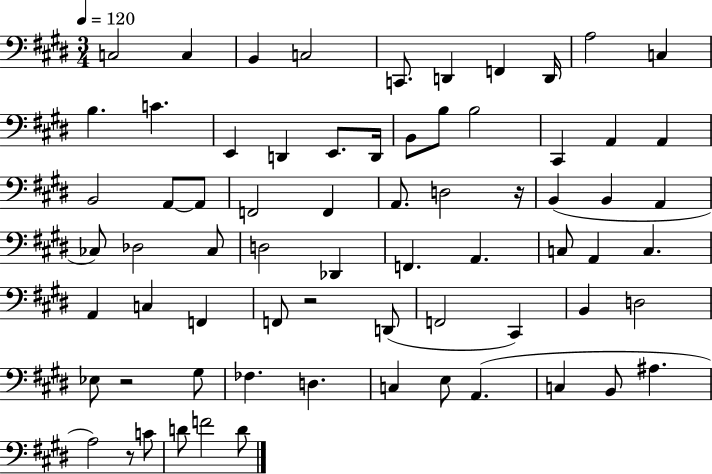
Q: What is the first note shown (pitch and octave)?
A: C3